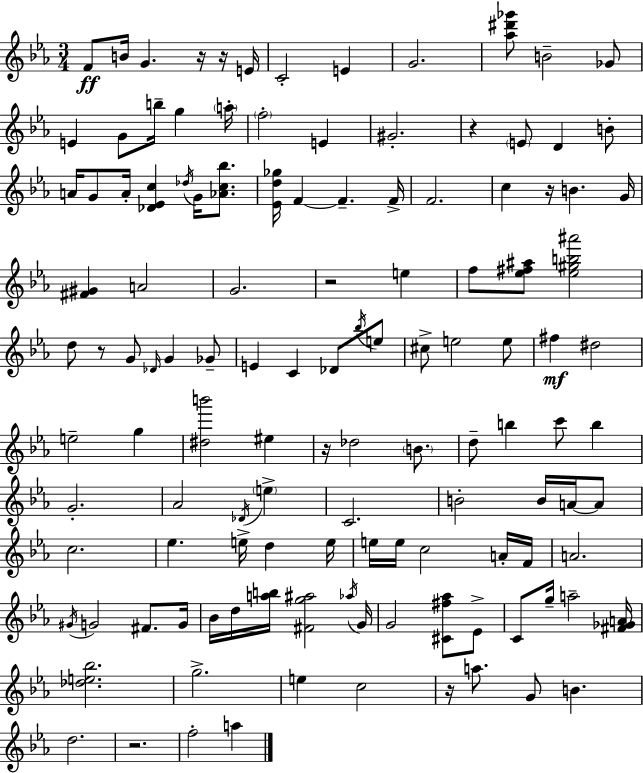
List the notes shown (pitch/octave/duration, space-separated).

F4/e B4/s G4/q. R/s R/s E4/s C4/h E4/q G4/h. [Ab5,D#6,Gb6]/e B4/h Gb4/e E4/q G4/e B5/s G5/q A5/s F5/h E4/q G#4/h. R/q E4/e D4/q B4/e A4/s G4/e A4/s [Db4,Eb4,C5]/q {Db5/s} G4/s [Ab4,C5,Bb5]/e. [Eb4,D5,Gb5]/s F4/q F4/q. F4/s F4/h. C5/q R/s B4/q. G4/s [F#4,G#4]/q A4/h G4/h. R/h E5/q F5/e [Eb5,F#5,A#5]/e [Eb5,G#5,B5,A#6]/h D5/e R/e G4/e {Db4/s} G4/q Gb4/e E4/q C4/q Db4/e {Bb5/s} E5/e C#5/e E5/h E5/e F#5/q D#5/h E5/h G5/q [D#5,B6]/h E#5/q R/s Db5/h B4/e. D5/e B5/q C6/e B5/q G4/h. Ab4/h {Db4/s} E5/q C4/h. B4/h B4/s A4/s A4/e C5/h. Eb5/q. E5/s D5/q E5/s E5/s E5/s C5/h A4/s F4/s A4/h. {G#4/s} G4/h F#4/e. G4/s Bb4/s D5/s [A5,B5]/s [F#4,G5,A#5]/h {Ab5/s} G4/s G4/h [C#4,F#5,Ab5]/e Eb4/e C4/e G5/s A5/h [F#4,Gb4,A4]/s [Db5,E5,Bb5]/h. G5/h. E5/q C5/h R/s A5/e. G4/e B4/q. D5/h. R/h. F5/h A5/q